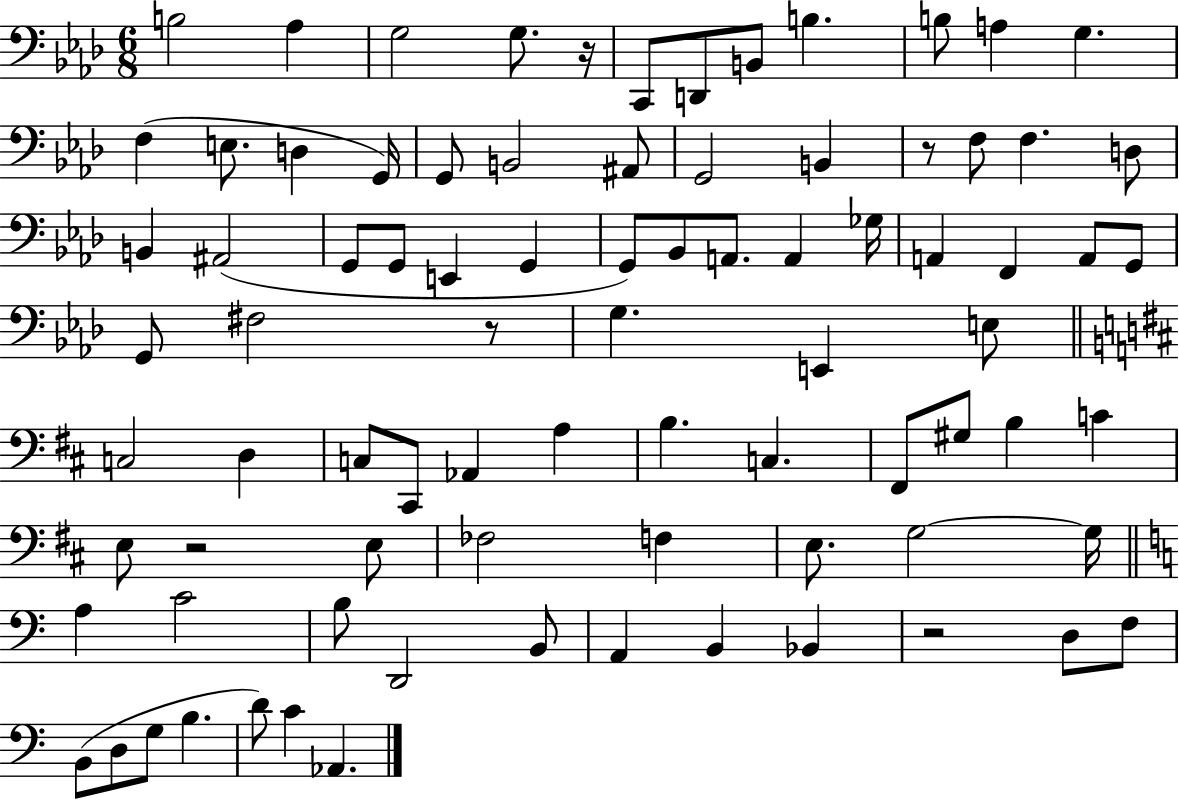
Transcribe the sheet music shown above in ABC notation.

X:1
T:
M:6/8
L:1/8
K:Ab clef=bass
=B,4 A,2 | G,4 G,3/2 z/2 | C,, =D,, =B,, =B,3 | =B, =A,2 G,3 |
(F,2 =E,3/2 =D,2 G,,/2) | G,, =B,,4 ^A,, | G,,4 =B,,2 | z F, F,3 =D, |
=B,,2 (^A,,4 | G,, G,, =E,,2 G,,2 | G,,) B,, =A,,3/2 =A,,2 _G,/2 | =A,,2 F,,2 =A,, G,, |
G,, ^F,4 z | G,3 =E,,2 =E, ||
K:D clef=bass
=C,4 D,2 | =C, ^C,, _A,,2 =A,2 | B,3 =C,3 | F,, ^G, B,2 =C2 |
E, z4 E, | _F,4 =F,2 | E,3/2 G,4- G,/2 ||
K:Am clef=bass
A,2 C4 | B, D,,4 B,, | A,,2 B,,2 _B,,2 | z4 D, F, |
(B,, D, G, B,3 | D) C2 _A,,3 |]